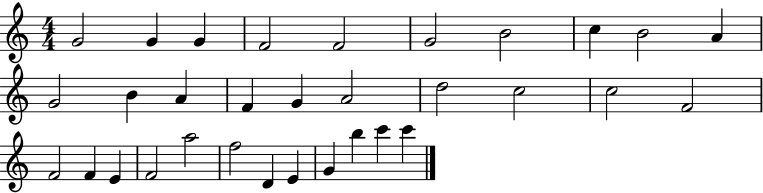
X:1
T:
M:4/4
L:1/8
K:C
G4 G2 G2 | F4 F4 | G4 B4 | c2 B4 A2 |
G4 B2 A2 | F2 G2 A4 | d4 c4 | c4 F4 |
F4 F2 E2 | F4 a4 | f4 D2 E2 | G2 b2 c'2 c'2 |]